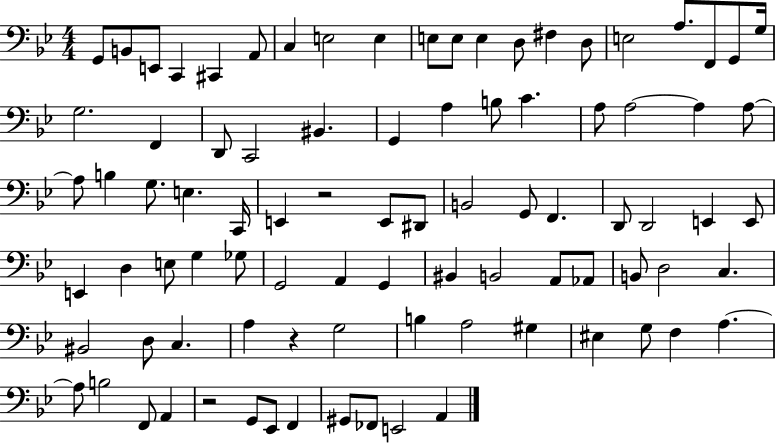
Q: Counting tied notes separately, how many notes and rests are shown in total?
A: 89